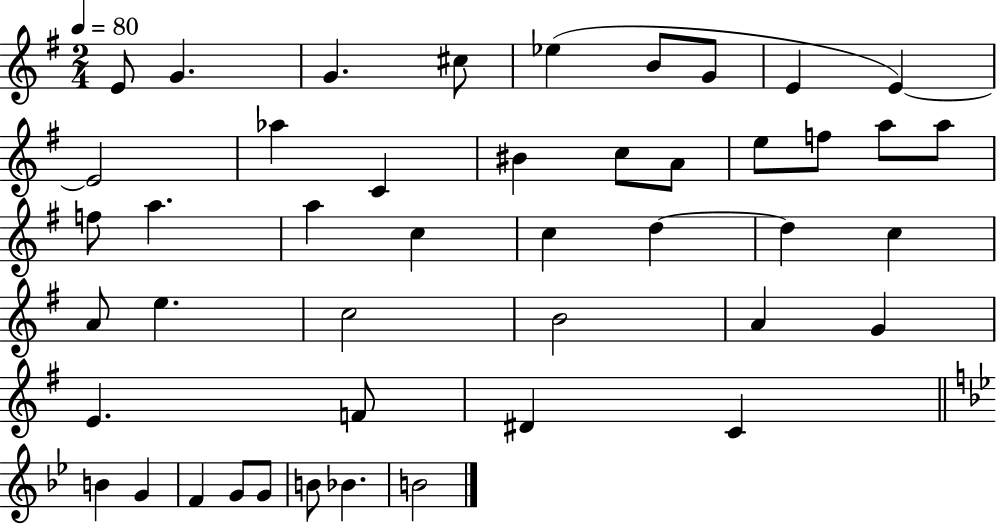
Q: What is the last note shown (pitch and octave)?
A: B4